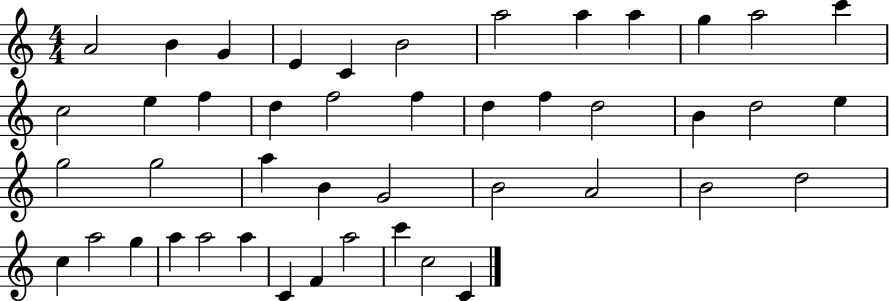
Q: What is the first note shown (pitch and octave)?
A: A4